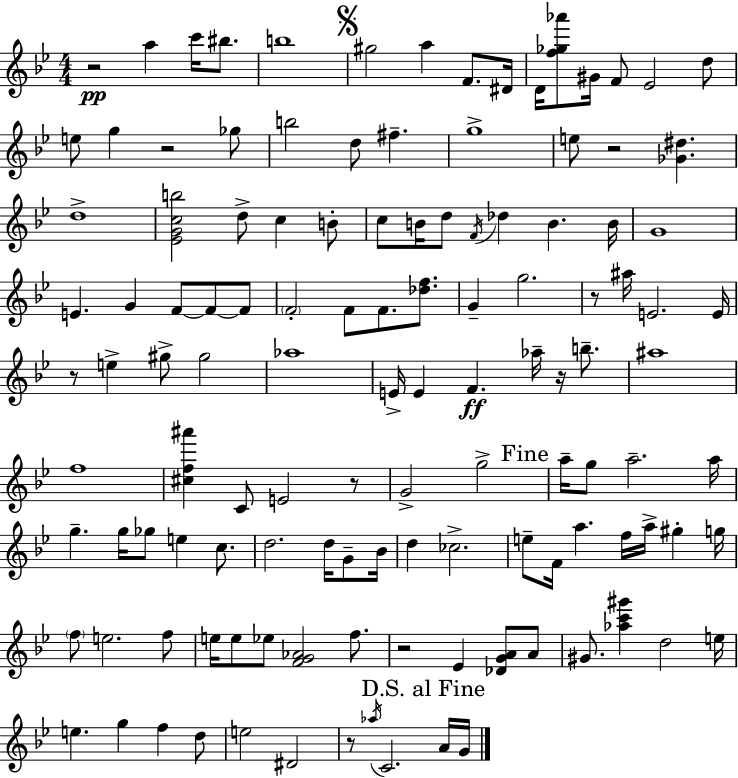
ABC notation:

X:1
T:
M:4/4
L:1/8
K:Bb
!pp!z4 a2 c'/2 ^b3/2 | =b8 !segno!| ^g4 a2 F3/2 ^D/2 | D/2 [f_g_a'] ^G/2 F E4 d |
=e g2 z4 _g | =b4 d !tenuto!^f3 | !accent!g8 | =e z4 [_G^d]3 |
!accent!d8 | [EGc=b]4 !accent!d c2 .=B | c =B/2 d {/F/2} _d2 =B3 =B/2 | G8 |
=E3 G2 F- F- F | .F4 F F3/2 [_df]3/2 | !tenuto!G2 g6 | z ^a/2 =E6 =E/2 |
z !accent!=e2 !accent!^g ^g4 | _a8 | !accent!=E/2 =E2 !ff!F3 !tenuto!_a/2 z/2 !tenuto!=b3/2 | ^a8 |
f8 | [^cf^a']2 =C =E4 z | !accent!G4 !accent!g4 "^Fine"| !tenuto!a/2 g !tenuto!a6 a/2 |
!tenuto!g3 g/2 _g =e2 c3/2 | d6 d/2 !tenuto!G B/2 | d2 !accent!_c6 | !tenuto!=e F/2 a3 f/2 !accent!a/2 .^g2 =g/2 |
f =e6 f | =e/2 =e _e [FG_A]4 f3/2 | z4 E2 [_DGA] A | ^G3/2 [_ac'^g']2 d4 =e/2 |
=e3 g2 f2 d | =e4 ^D4 | z {/_a/2} C6 =A/2 G/2 "^D.S. al Fine"|]